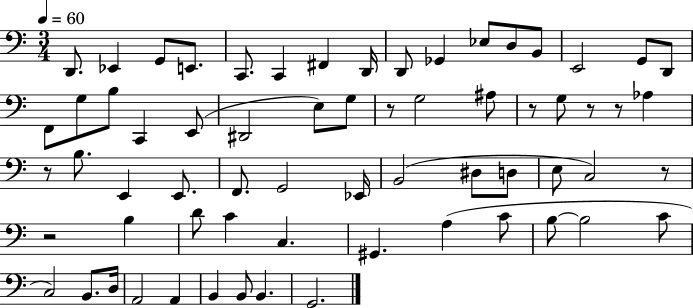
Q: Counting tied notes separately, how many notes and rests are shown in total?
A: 65